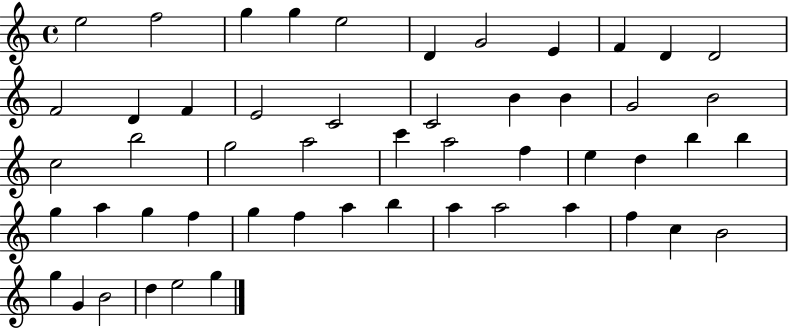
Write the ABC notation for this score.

X:1
T:
M:C
L:1/8
K:C
e4 f4 | g2 g2 e4 | D2 G4 E2 | F2 D2 D4 |
F4 D2 F2 | E4 C4 | C4 B2 B2 | G4 B4 |
c4 b4 | g4 a4 | c'2 a4 f2 | e2 d2 b2 b2 |
g2 a2 g2 f2 | g2 f2 a2 b2 | a2 a4 a2 | f2 c2 B4 |
g2 G2 B4 | d2 e4 g2 |]